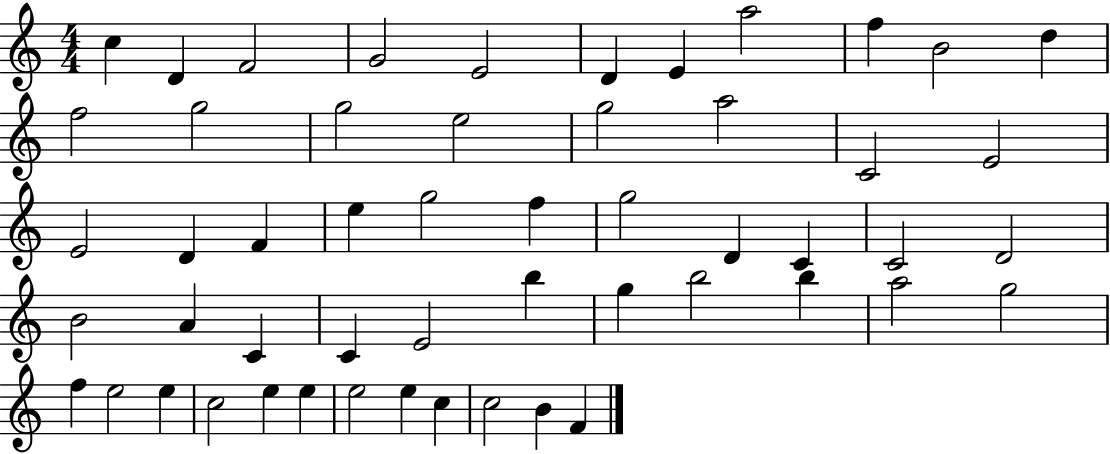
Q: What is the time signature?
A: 4/4